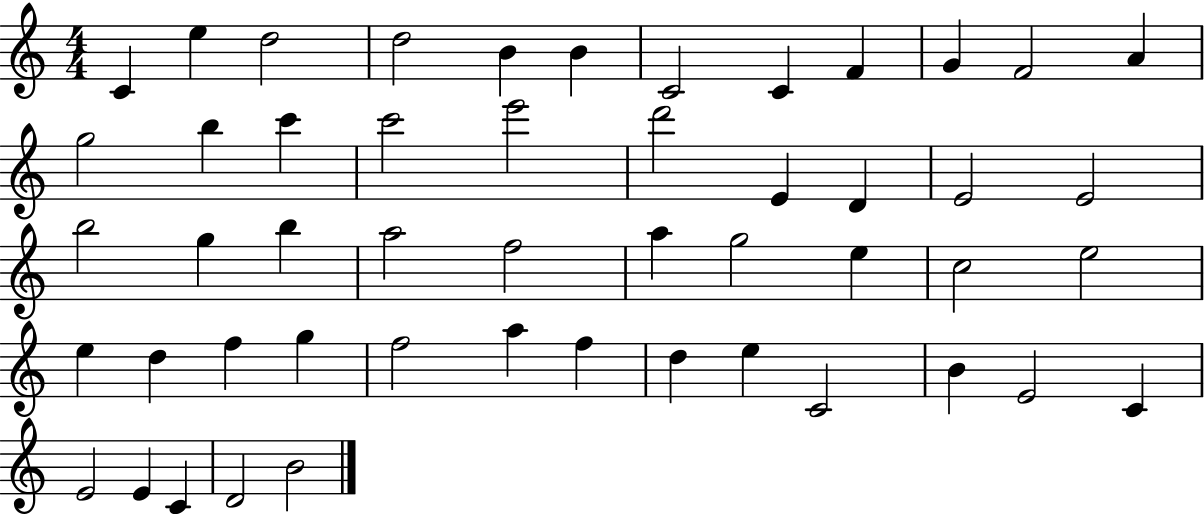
X:1
T:
M:4/4
L:1/8
K:C
C2 e2 d4 | d4 B2 B2 | C4 C2 F2 | G2 F4 A2 |
g4 b2 c'2 | c'4 e'4 | d'4 E2 D2 | E4 E4 |
b4 g2 b2 | a4 f4 | a2 g4 e2 | c4 e4 |
e2 d2 f2 g2 | f4 a2 f2 | d2 e2 C4 | B2 E4 C2 |
E4 E2 C2 | D4 B4 |]